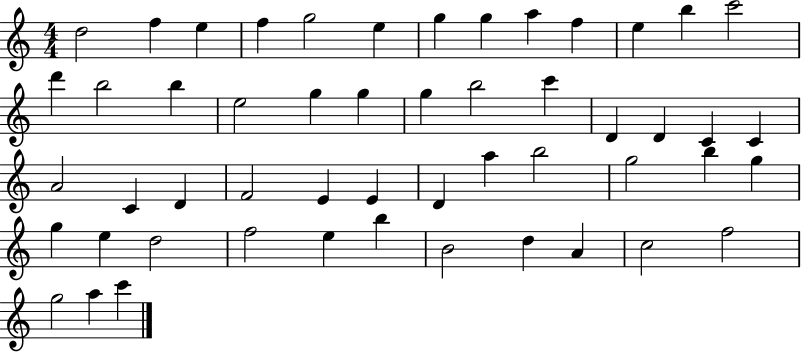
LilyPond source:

{
  \clef treble
  \numericTimeSignature
  \time 4/4
  \key c \major
  d''2 f''4 e''4 | f''4 g''2 e''4 | g''4 g''4 a''4 f''4 | e''4 b''4 c'''2 | \break d'''4 b''2 b''4 | e''2 g''4 g''4 | g''4 b''2 c'''4 | d'4 d'4 c'4 c'4 | \break a'2 c'4 d'4 | f'2 e'4 e'4 | d'4 a''4 b''2 | g''2 b''4 g''4 | \break g''4 e''4 d''2 | f''2 e''4 b''4 | b'2 d''4 a'4 | c''2 f''2 | \break g''2 a''4 c'''4 | \bar "|."
}